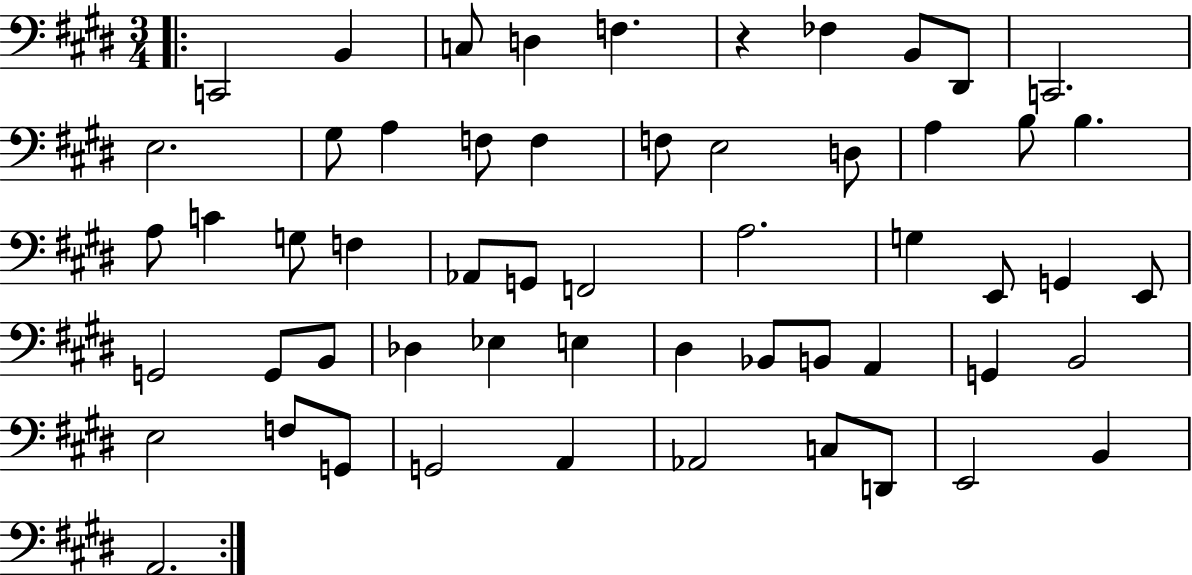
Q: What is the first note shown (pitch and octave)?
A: C2